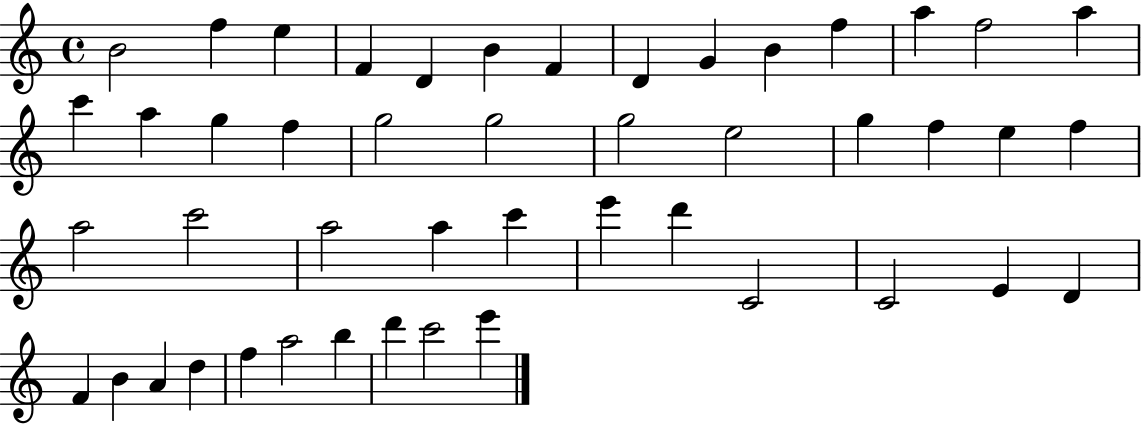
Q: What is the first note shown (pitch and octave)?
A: B4